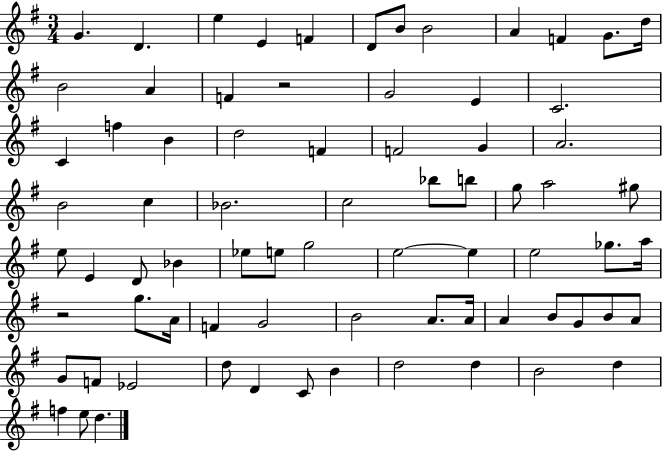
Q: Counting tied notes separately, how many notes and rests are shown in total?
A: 75